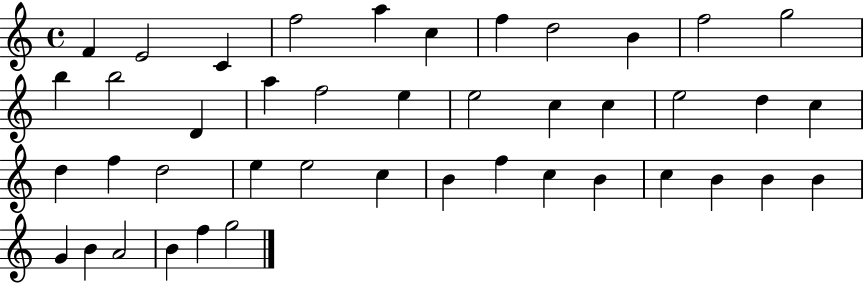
F4/q E4/h C4/q F5/h A5/q C5/q F5/q D5/h B4/q F5/h G5/h B5/q B5/h D4/q A5/q F5/h E5/q E5/h C5/q C5/q E5/h D5/q C5/q D5/q F5/q D5/h E5/q E5/h C5/q B4/q F5/q C5/q B4/q C5/q B4/q B4/q B4/q G4/q B4/q A4/h B4/q F5/q G5/h